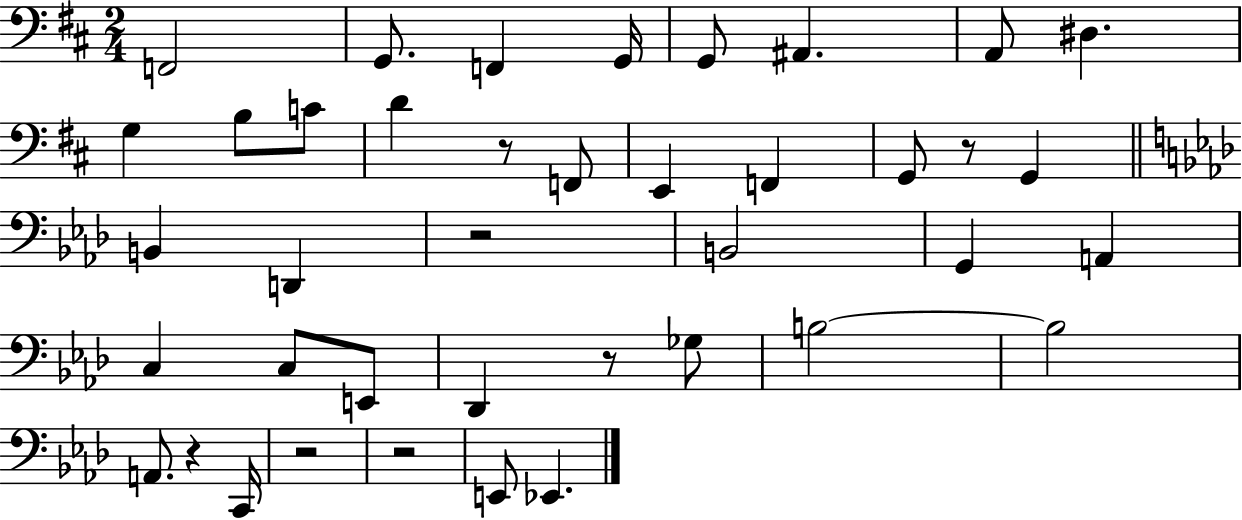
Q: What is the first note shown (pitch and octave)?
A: F2